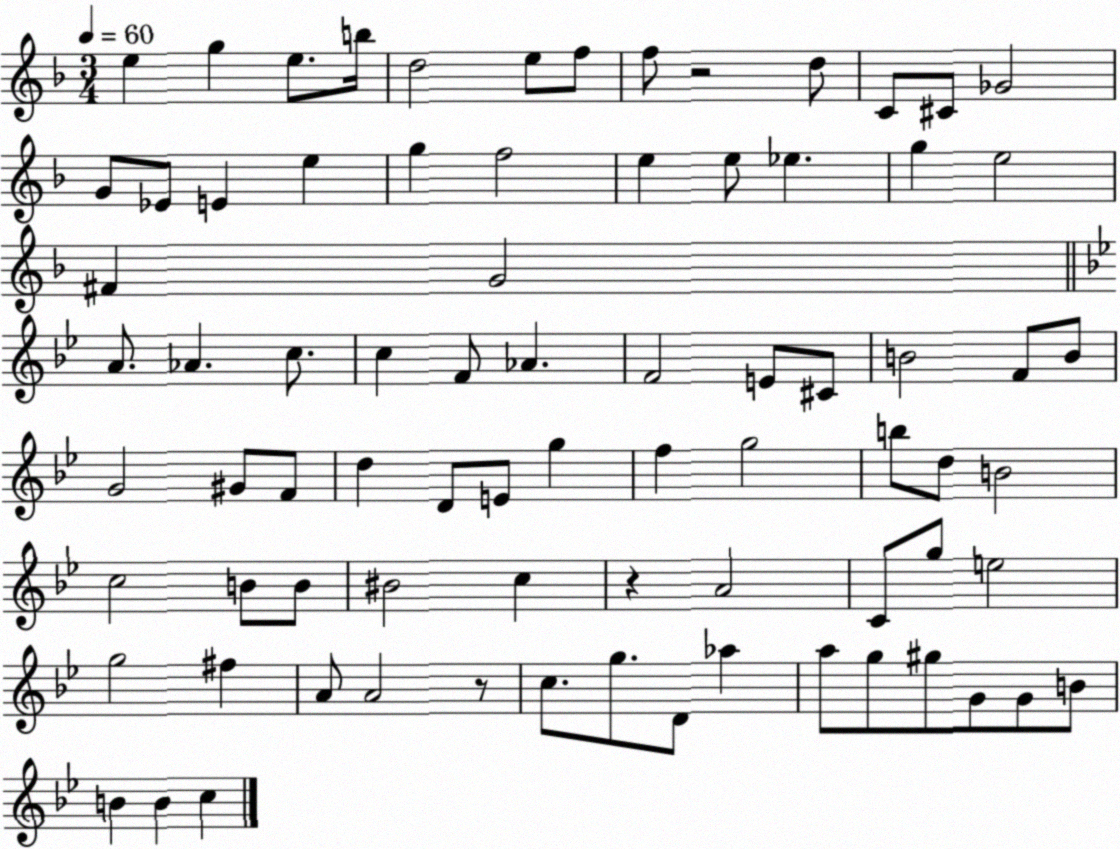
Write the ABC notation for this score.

X:1
T:
M:3/4
L:1/8
Q:1/4=60
K:F
e2 g2 e3/2 =b/2 | d4 e f | f z4 d | C ^C _G4 |
G _E =E2 =e2 | g2 f4 | e2 e _e3 | g2 e4 |
^F2 G4 ||
K:Bb
A3/2 _A3 c3/2 | c2 F _A3 | F4 =E ^C | =B4 F =B |
G4 ^G F | d2 D =E g2 | f2 g4 | =b d =B4 |
c4 =B =B | ^B4 c2 | z2 A4 | C g =e4 |
g4 ^f2 | A A4 z | c3/2 g3/2 D _a2 | a g ^g =G =G =B |
=B2 =B2 c2 |]